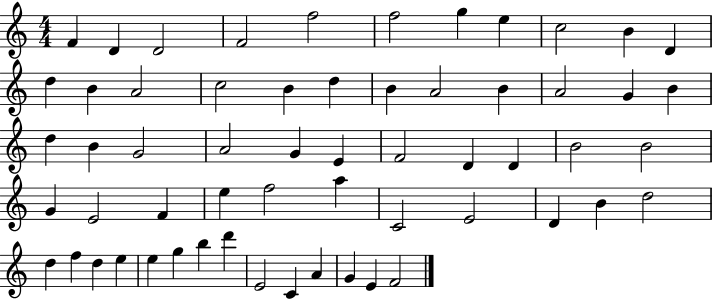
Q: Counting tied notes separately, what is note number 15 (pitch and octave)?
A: C5